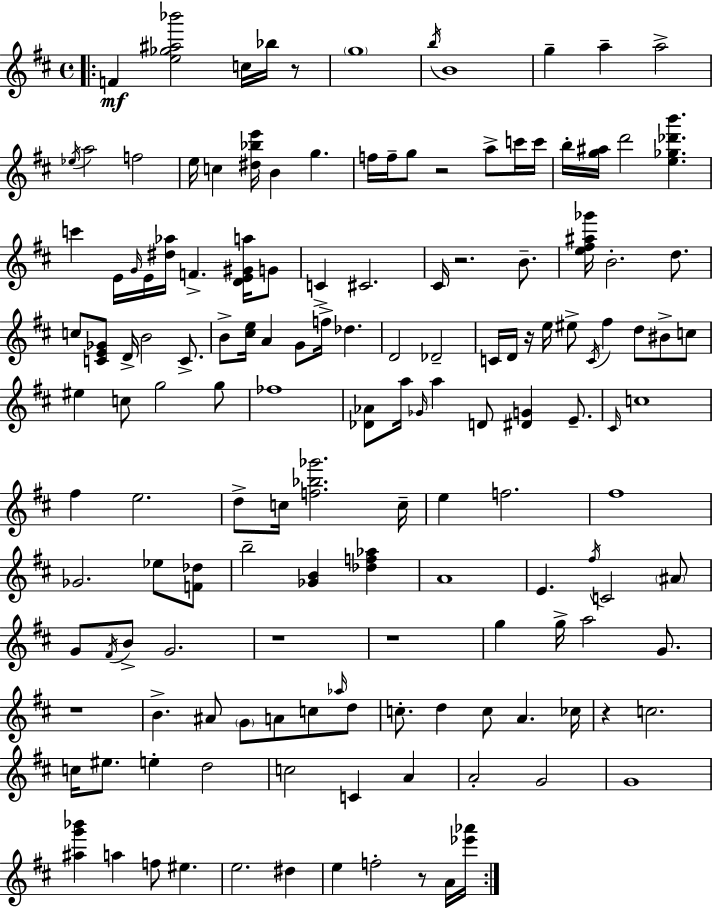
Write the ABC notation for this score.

X:1
T:
M:C
L:1/8
K:D
|: !mf!=F2 [e_g^a_b']4 =c/2 _b/2 z | g8 | {/b/2} B8 | !tenuto!g2 !tenuto!a2 !accent!a4 |
{/_e/2} a4 =f4 | e/2 =c2 [^d_be']/2 =B2 g3 | =f/2 !tenuto!=f/2 g z4 !accent!a =c'/2 =c'/2 | .b/2 [g^a]/2 d'4 [e_g_d'b']3 |
=c'2 E/2 {G/2} E/2 [^d_a]/2 !accent!=F3 [=DE^G=a]/2 =G | !accent!=C2 ^C6 | C/2 z6 !tenuto!B3/2 | [ef^a_g']/2 .B6 d3/2 |
=c [=CE_G] !accent!D/2 B4 !accent!=C3/2 | !accent!B [ce]/2 A2 G !accent!=f/2 _d3 | D4 !tenuto!_D4 | =C/2 D/2 z/2 e/2 !accent!^e {/=C/2} f2 d !accent!^B =c |
^e2 =c g4 g | _f8 | [_D_A] =a/2 {_G/2} =a2 =D [^D=G]2 !tenuto!E3/2 | {C/2} =c8 |
f2 e6 | !accent!d =c/2 [=f_b_g']6 !tenuto!=c/2 | e2 =f6 | f8 |
_G6 _e [=F_d] | !tenuto!b4 [_GB]2 [_d=f_a]2 | A8 | E3 {/f/2} =C4 ^A |
G {/F/2} !accent!B G6 | z8 | z8 | g2 !accent!g/2 a4 G3/2 |
z8 | !accent!B3 ^A G =A =c {_a/2} d | .=c3/2 d2 =c A3 _c/2 | z2 =c6 |
=c/2 ^e3/2 .=e2 d4 | =c4 =C2 A2 | .A4 G4 | G8 |
[^ag'_b']2 =a2 =f ^e3 | e6 ^d2 | e2 .=f4 z A/2 [_e'_a']/2 :|